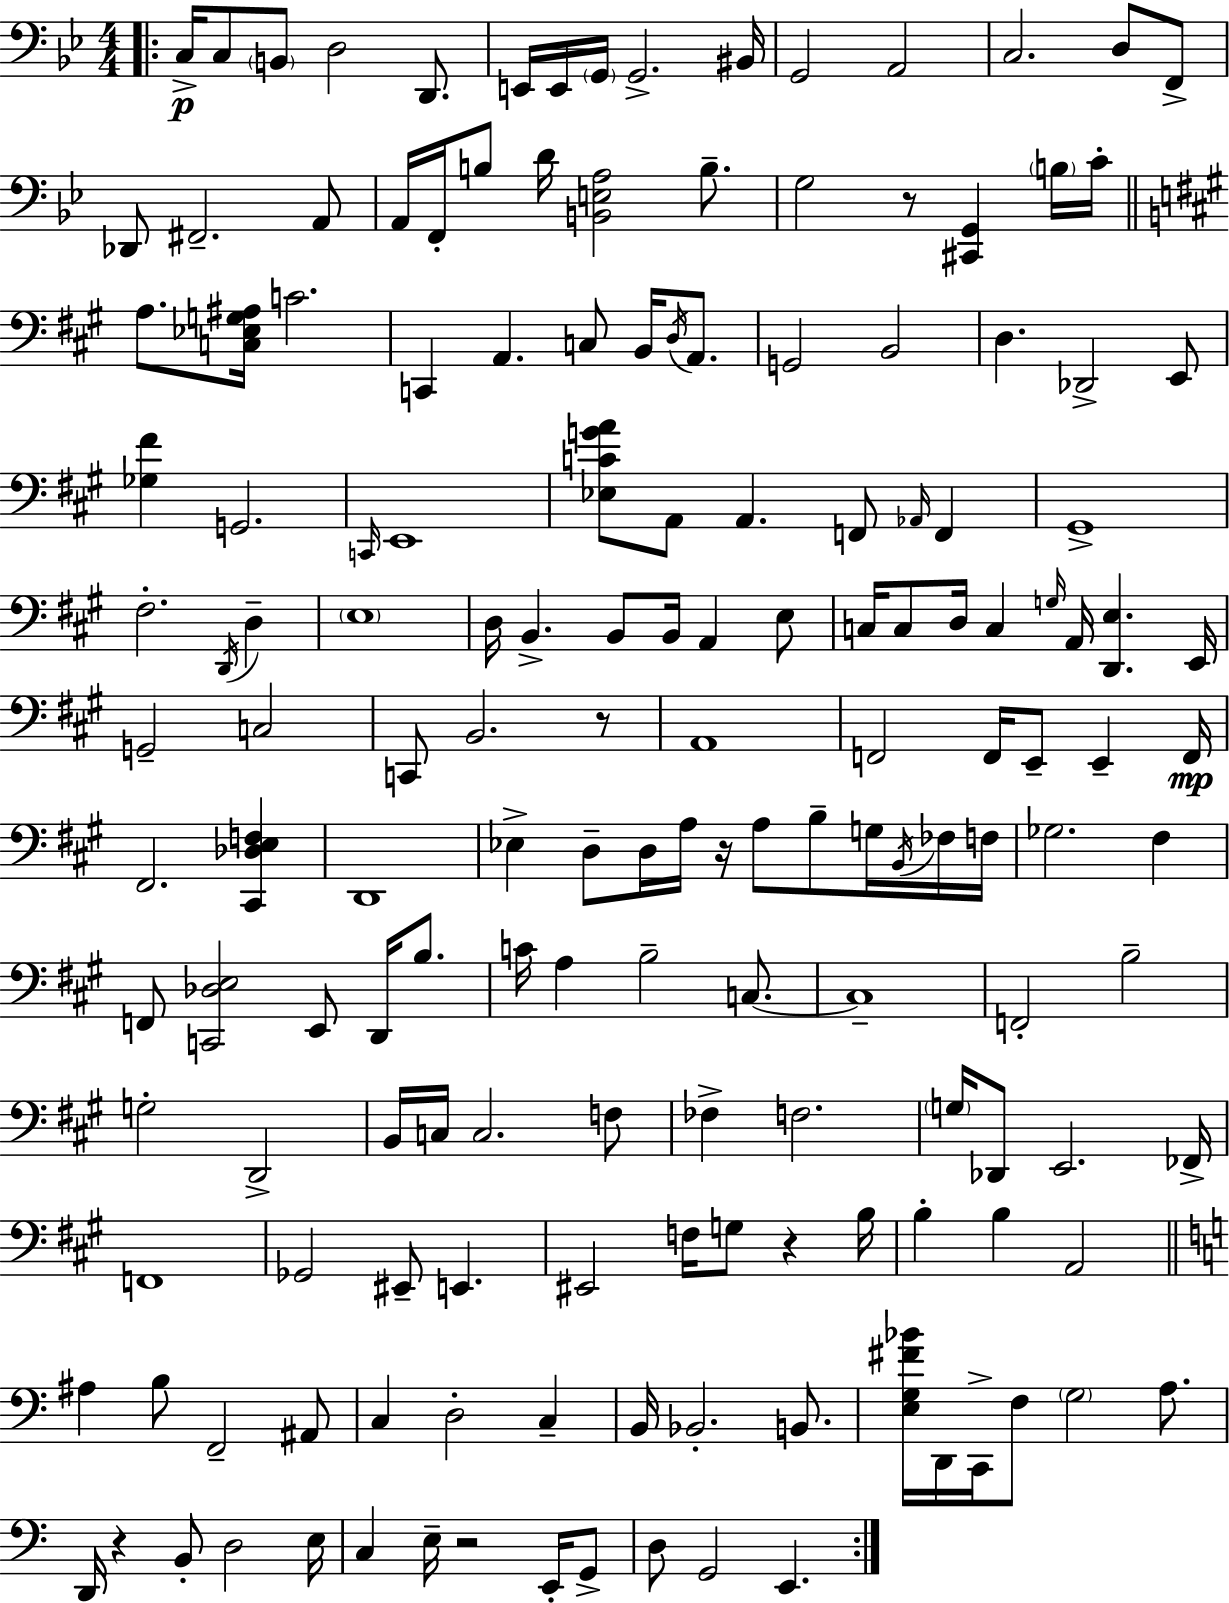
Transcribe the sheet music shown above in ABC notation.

X:1
T:
M:4/4
L:1/8
K:Gm clef=bass
|: !p!!accent!C,/2 C, =B,, D,4 D,,3/2 | =E,,/2 =E,,/2 G,,/2 !accent!G,,6 ^B,,/2 | G,,4 A,,4 | C,6 D, !accent!F,, |
_D,, !tenuto!^F,,6 A,, | A,,/2 .F,,/2 =B, D/2 [=B,,=E,A,]4 !tenuto!=B,3/2 | G,4 z [^C,,G,,]2 =B,/2 .=C/2 ||
K:A clef=bass
A,3/2 [=C,_E,=G,^A,]/2 =C6 | =C,,2 A,,3 =C, B,,/2 {/D,/2} A,,3/2 | =G,,4 B,,4 | D,3 !accent!_D,,4 E,, |
[_G,F]2 =G,,6 | {=C,,/2} E,,8 | [_E,=C=GA] A,, A,,3 =F,, {_A,,/2} =F,,2 | !accent!G,,8 |
.F,6 {/D,,/2} !tenuto!D,2 | E,8 | D,/2 !accent!B,,3 B,, B,,/2 A,,2 E, | =C,/2 =C, D,/2 =C,2 {=G,/2} A,,/2 [D,,E,]3 E,,/2 |
!tenuto!=G,,4 =C,4 | =C,, B,,6 z | A,,8 | =F,,4 =F,,/2 !tenuto!E,, !tenuto!E,,2 !mp!=F,,/2 |
F,,6 [C,,_D,E,=F,]2 | D,,8 | !accent!_E,2 !tenuto!D, D,/2 A,/2 z/2 A, !tenuto!B, =G,/2 {/B,,/2} _F,/2 =F,/2 | _G,6 F,2 |
=F,, [=C,,_D,E,]4 E,, =D,,/2 B,3/2 | =C/2 A,2 !tenuto!B,4 =C,3/2- | !tenuto!=C,8 | .=F,,4 !tenuto!B,4 |
.=G,4 !accent!D,,4 | B,,/2 =C,/2 =C,6 =F, | !accent!_F,2 =F,6 | =G,/2 _D,, E,,6 !accent!_F,,/2 |
=F,,8 | _G,,4 !tenuto!^E,, =E,,3 | ^E,,4 =F,/2 =G, z2 B,/2 | .B,2 B,2 A,,4 ||
K:C clef=bass
^A,2 B, !tenuto!F,,4 ^A,, | C,2 .D,4 !tenuto!C,2 | B,,/2 ._B,,6 =B,,3/2 | [E,G,^F_B]/2 D,,/2 !accent!C,,/2 =F, G,4 A,3/2 |
D,,/2 z2 .B,, D,4 E,/2 | C,2 !tenuto!E,/2 z4 .E,,/2 !accent!G,, | D, G,,4 E,,3 :|